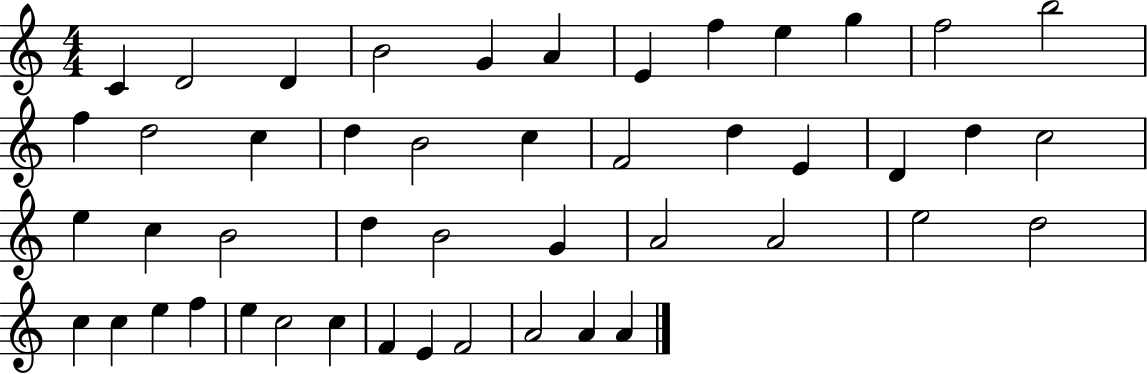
C4/q D4/h D4/q B4/h G4/q A4/q E4/q F5/q E5/q G5/q F5/h B5/h F5/q D5/h C5/q D5/q B4/h C5/q F4/h D5/q E4/q D4/q D5/q C5/h E5/q C5/q B4/h D5/q B4/h G4/q A4/h A4/h E5/h D5/h C5/q C5/q E5/q F5/q E5/q C5/h C5/q F4/q E4/q F4/h A4/h A4/q A4/q